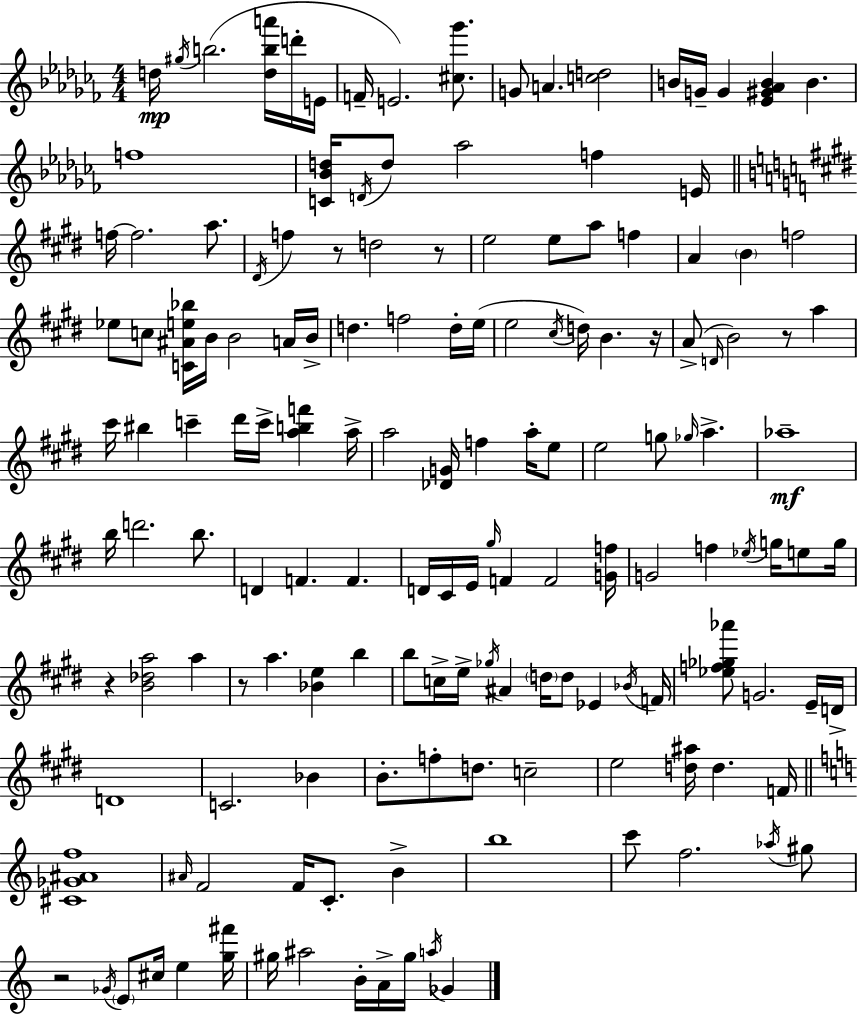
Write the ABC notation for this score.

X:1
T:
M:4/4
L:1/8
K:Abm
!mp!=d/2 {/^g/2} (=b6 [=d=b=a']/2 .=d'/2 =E/2 | !tenuto!=F/2 =E6) [^cg']3/2 | =G =A3 [=c=d]4 | =B/2 !tenuto!=G/2 =G2 [E^GA=B]2 =B3 |
=f8 | [=CB=d]/2 {/=D/2} =d a4 =f2 =E/2 ||
K:E
=f/2- =f6 a3/2 | {/D/2} =f2 z =d4 z | e4 e a =f2 | A2 B2 =f4 |
_e =c [=C^A=e_b]/2 =B/2 =B4 =A/2 !accent!=B/2 | =d3 =f4 .=d/2 (e/2 | e4 {/c/2} =d/2) B3 z/2 | (!accent!A {=D/2} B4) z a2 |
c'/2 ^b2 !tenuto!=c'2 d'/2 !accent!=c'/2 [a=b=f']2 !accent!a/2 | a4 [_D=G]/2 =f2 .a/2 e | e4 =g {_g/2} !accent!a3 | !mf!!tenuto!_a8 |
b/2 =d'6 b3/2 | =D2 =F3 =F3 | =D/2 C/2 E/2 {g/2} =F2 =F4 [=G=f]/2 | =G4 =f2 {/_e/2} =g/2 =e =g/2 |
z2 [B_da]4 a2 | z a3 [_Be]2 =b2 | b !accent!=c/2 !accent!e/2 {/_g/2} ^A2 =d/2 =d _E2 {/_B/2} =F/2 | [_e=f_g_a'] =G6 !tenuto!=E/2 !accent!=D/2 |
=D8 | =C6 _B2 | .B3/2 .=f =d3/2 !tenuto!=c4 | e4 [=d^a]/2 =d3 =F/2 ||
K:Am
[^C_G^Af]8 | {^A/2} F4 F/2 .C3/2 !accent!B2 | b8 | c' f6 {/_a/2} ^g |
z4 {/_G/2} E ^c/2 e2 [=g^f']/2 | ^g/2 ^a4 .B/2 !accent!=A/2 ^g/2 {/=a/2} _G2 |]